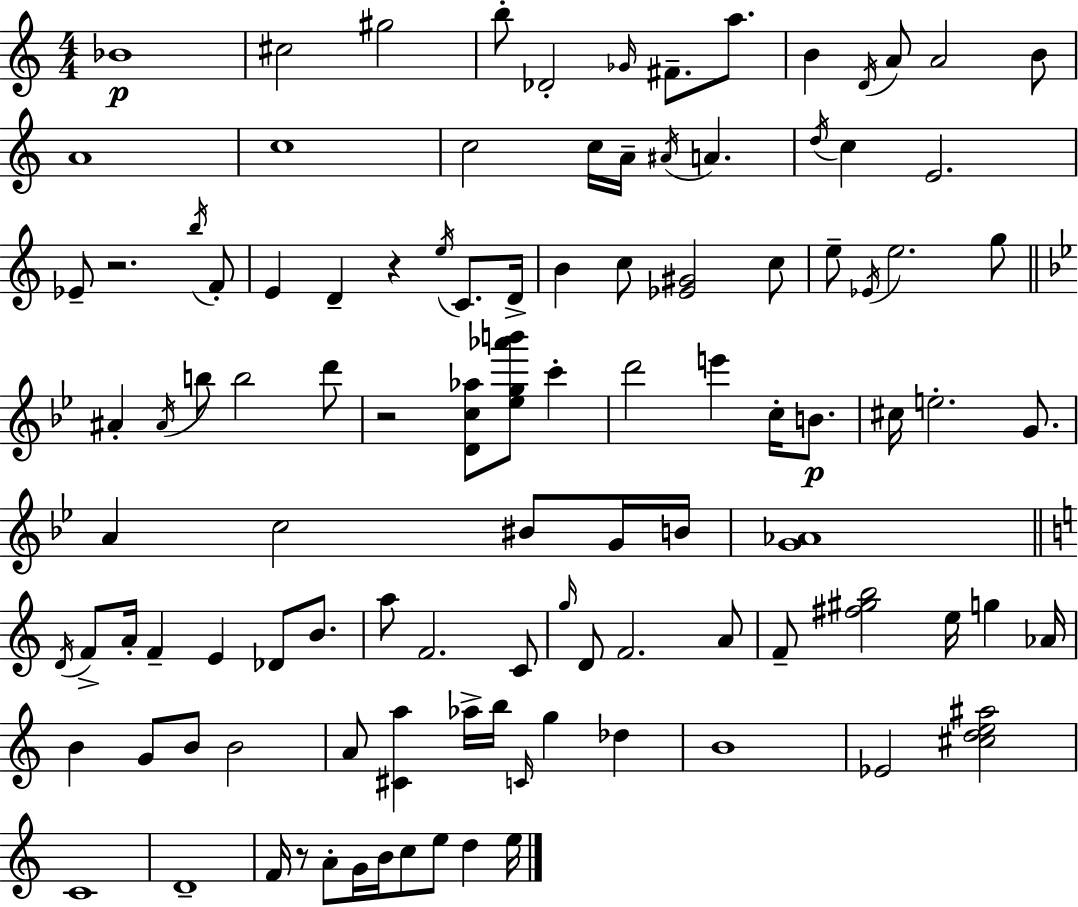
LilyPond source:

{
  \clef treble
  \numericTimeSignature
  \time 4/4
  \key c \major
  bes'1\p | cis''2 gis''2 | b''8-. des'2-. \grace { ges'16 } fis'8.-- a''8. | b'4 \acciaccatura { d'16 } a'8 a'2 b'8 | \break a'1 | c''1 | c''2 c''16 a'16-- \acciaccatura { ais'16 } a'4. | \acciaccatura { d''16 } c''4 e'2. | \break ees'8-- r2. \acciaccatura { b''16 } f'8-. | e'4 d'4-- r4 \acciaccatura { e''16 } c'8. d'16-> | b'4 c''8 <ees' gis'>2 c''8 | e''8-- \acciaccatura { ees'16 } e''2. g''8 | \break \bar "||" \break \key g \minor ais'4-. \acciaccatura { ais'16 } b''8 b''2 d'''8 | r2 <d' c'' aes''>8 <ees'' g'' aes''' b'''>8 c'''4-. | d'''2 e'''4 c''16-. b'8.\p | cis''16 e''2.-. g'8. | \break a'4 c''2 bis'8 g'16 b'16 | <g' aes'>1 | \bar "||" \break \key c \major \acciaccatura { d'16 } f'8-> a'16-. f'4-- e'4 des'8 b'8. | a''8 f'2. c'8 | \grace { g''16 } d'8 f'2. a'8 | f'8-- <fis'' gis'' b''>2 e''16 g''4 aes'16 | \break b'4 g'8 b'8 b'2 | a'8 <cis' a''>4 aes''16-> b''16 \grace { c'16 } g''4 des''4 | b'1 | ees'2 <cis'' d'' e'' ais''>2 | \break c'1 | d'1-- | f'16 r8 a'8-. g'16 b'16 c''8 e''8 d''4 e''16 | \bar "|."
}